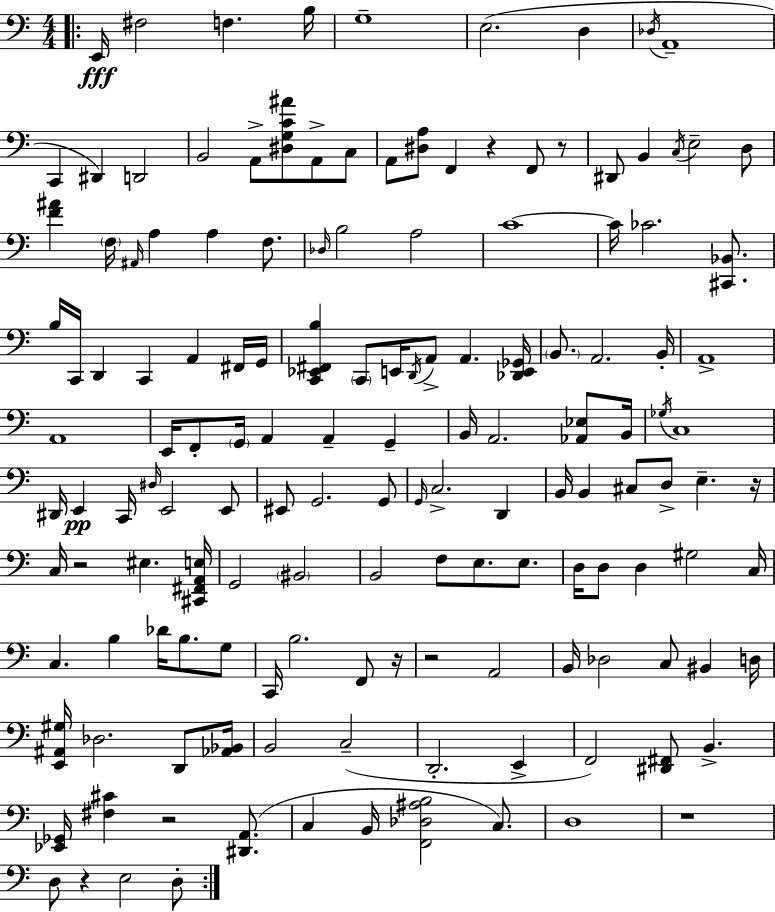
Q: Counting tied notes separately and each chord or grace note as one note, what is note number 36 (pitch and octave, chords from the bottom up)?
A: C4